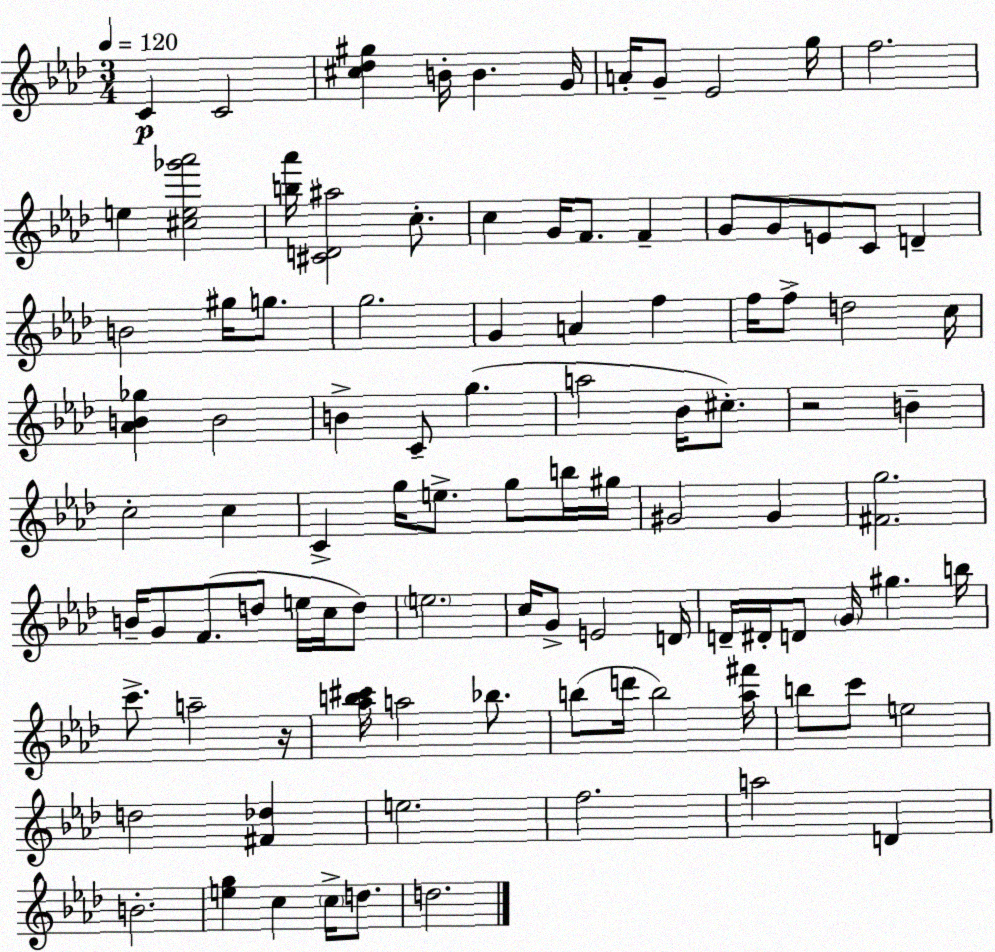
X:1
T:
M:3/4
L:1/8
Q:1/4=120
K:Fm
!p!C2 C4 | [^cd^g]2 .=B/2 =B3 =G/2 | .=A/2 !tenuto!G E4 g/2 | f6 |
=e2 [^c=e_g'a']4 | [=ba']/2 [^C=D^a]4 .=c3/2 | c2 G/2 F3/2 !tenuto!F2 | G G =E C !tenuto!=D2 |
=B4 ^g/2 =g3/2 | g6 | G2 =A2 f2 | f/2 !accent!f =d4 c/2 |
[A=B_g]2 =B4 | !accent!=B2 !tenuto!C (g3 | =a4 B/2 .^c3/2) | z4 !tenuto!=B2 |
.c4 c2 | !accent!C2 g/2 !accent!=e3/2 g =b/2 ^g/2 | ^G4 ^G2 | [^Fg]6 |
!tenuto!=B/2 G (F3/2 =d =e/2 c/2 =d) | =e6 | c/2 !accent!G =E4 =D/2 | !tenuto!=D/2 .^D/2 =D G/2 ^g3 =b/2 |
!accent!c'3/2 !tenuto!=a4 z/2 | [a=b^c']/2 =a4 _b3/2 | (=b =d'/2 =b4) [a^f']/2 | =b c' =e4 |
=d4 [^F_d]2 | =e6 | f6 | =a4 =D2 |
.=B6 | [=eg]2 c2 !accent!c/2 =d3/2 | =d6 |]